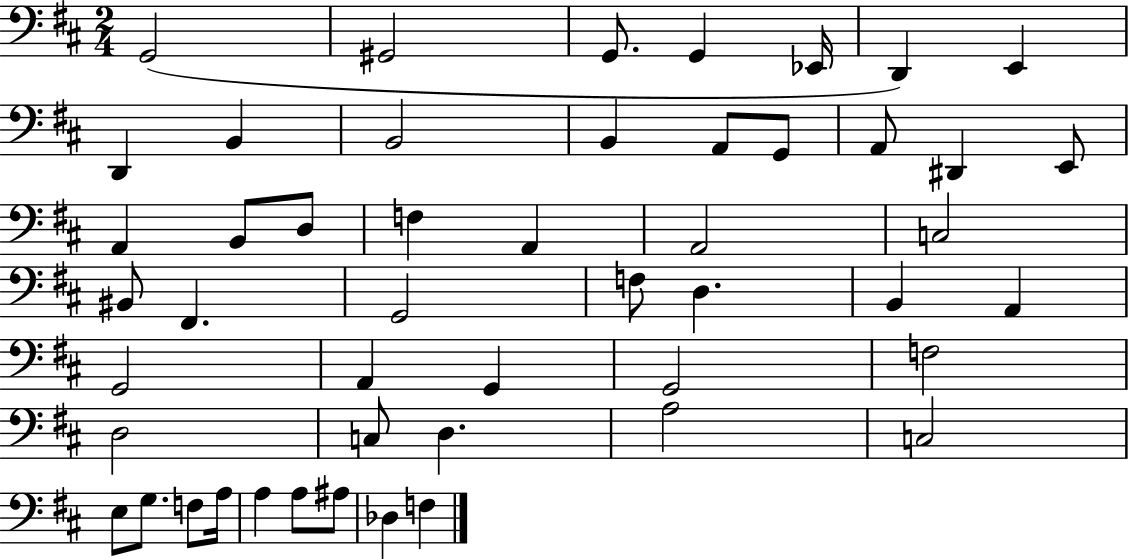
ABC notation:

X:1
T:
M:2/4
L:1/8
K:D clef=bass
(G,,4 | ^G,,4 | G,,3/2 G,,2 _E,,/2 | D,,2) E,,2 |
D,,2 B,,2 | B,,4 | B,,2 A,, G,, | A,, ^D,,2 E,, |
A,,2 B,, D, | =F,2 A,,2 | A,,4 | =C,4 |
^B,, F,,3 | G,,4 | =F, D,3 | B,,2 A,,2 |
G,,4 | A,,2 G,,2 | G,,4 | =F,4 |
D,4 | =C, D,3 | A,4 | =C,4 |
E, G,3/2 =F, A,/2 | A,2 A, ^A, | _D,2 =F,2 |]